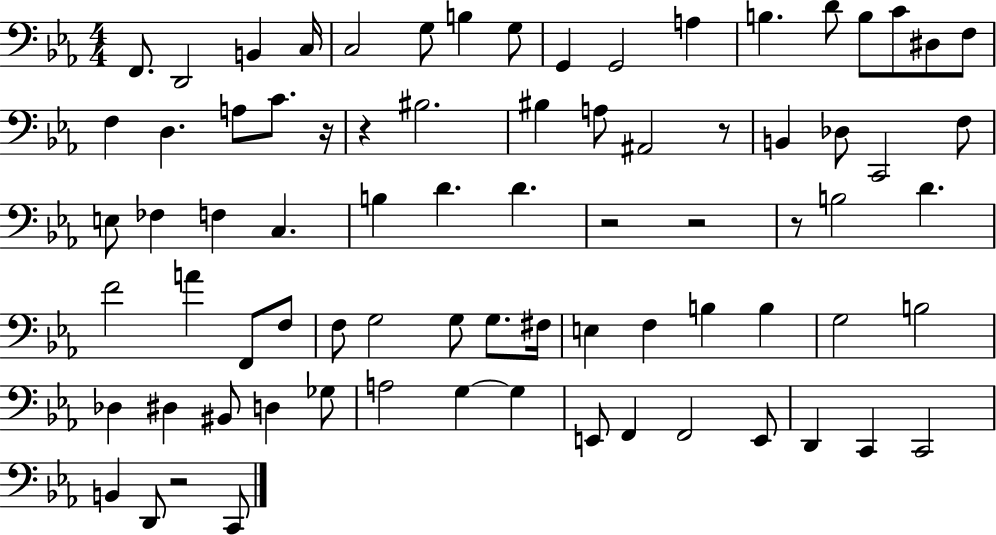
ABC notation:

X:1
T:
M:4/4
L:1/8
K:Eb clef=bass
F,,3/2 D,,4 =B,,2 C,/2 | C,4 G, =B,2 G, | G,,2 G,,4 =A,2 | =B,3 D =B, C ^D, F, |
F,2 D,3 =A, C3/2 z/2 | z2 ^B,6 | ^B,2 =A, ^A,,4 z | =B,,2 _D, C,,4 F, |
=E, _F,2 =F,2 C,3 | =B,2 D3 D3 | z4 z4 | z =B,4 D3 |
F4 =A2 F,, F, | F, G,4 G, G,3/2 ^F,/2 | =E,2 F,2 =B,2 =B,2 | G,4 =B,4 |
_D,2 ^D,2 ^B,, =D,2 _G, | =A,4 G,2- G,2 | =E,, F,,2 F,,4 =E,, | D,,2 C,,2 C,,4 |
=B,,2 D,, z4 C,, |]